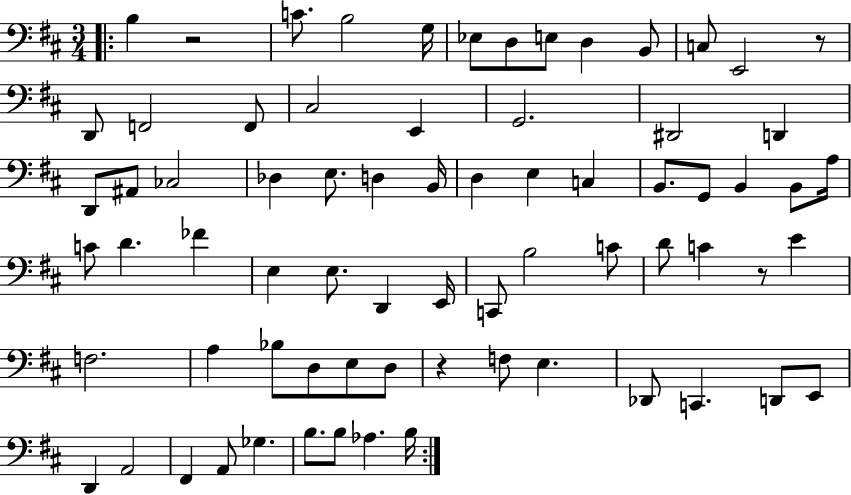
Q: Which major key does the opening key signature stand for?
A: D major